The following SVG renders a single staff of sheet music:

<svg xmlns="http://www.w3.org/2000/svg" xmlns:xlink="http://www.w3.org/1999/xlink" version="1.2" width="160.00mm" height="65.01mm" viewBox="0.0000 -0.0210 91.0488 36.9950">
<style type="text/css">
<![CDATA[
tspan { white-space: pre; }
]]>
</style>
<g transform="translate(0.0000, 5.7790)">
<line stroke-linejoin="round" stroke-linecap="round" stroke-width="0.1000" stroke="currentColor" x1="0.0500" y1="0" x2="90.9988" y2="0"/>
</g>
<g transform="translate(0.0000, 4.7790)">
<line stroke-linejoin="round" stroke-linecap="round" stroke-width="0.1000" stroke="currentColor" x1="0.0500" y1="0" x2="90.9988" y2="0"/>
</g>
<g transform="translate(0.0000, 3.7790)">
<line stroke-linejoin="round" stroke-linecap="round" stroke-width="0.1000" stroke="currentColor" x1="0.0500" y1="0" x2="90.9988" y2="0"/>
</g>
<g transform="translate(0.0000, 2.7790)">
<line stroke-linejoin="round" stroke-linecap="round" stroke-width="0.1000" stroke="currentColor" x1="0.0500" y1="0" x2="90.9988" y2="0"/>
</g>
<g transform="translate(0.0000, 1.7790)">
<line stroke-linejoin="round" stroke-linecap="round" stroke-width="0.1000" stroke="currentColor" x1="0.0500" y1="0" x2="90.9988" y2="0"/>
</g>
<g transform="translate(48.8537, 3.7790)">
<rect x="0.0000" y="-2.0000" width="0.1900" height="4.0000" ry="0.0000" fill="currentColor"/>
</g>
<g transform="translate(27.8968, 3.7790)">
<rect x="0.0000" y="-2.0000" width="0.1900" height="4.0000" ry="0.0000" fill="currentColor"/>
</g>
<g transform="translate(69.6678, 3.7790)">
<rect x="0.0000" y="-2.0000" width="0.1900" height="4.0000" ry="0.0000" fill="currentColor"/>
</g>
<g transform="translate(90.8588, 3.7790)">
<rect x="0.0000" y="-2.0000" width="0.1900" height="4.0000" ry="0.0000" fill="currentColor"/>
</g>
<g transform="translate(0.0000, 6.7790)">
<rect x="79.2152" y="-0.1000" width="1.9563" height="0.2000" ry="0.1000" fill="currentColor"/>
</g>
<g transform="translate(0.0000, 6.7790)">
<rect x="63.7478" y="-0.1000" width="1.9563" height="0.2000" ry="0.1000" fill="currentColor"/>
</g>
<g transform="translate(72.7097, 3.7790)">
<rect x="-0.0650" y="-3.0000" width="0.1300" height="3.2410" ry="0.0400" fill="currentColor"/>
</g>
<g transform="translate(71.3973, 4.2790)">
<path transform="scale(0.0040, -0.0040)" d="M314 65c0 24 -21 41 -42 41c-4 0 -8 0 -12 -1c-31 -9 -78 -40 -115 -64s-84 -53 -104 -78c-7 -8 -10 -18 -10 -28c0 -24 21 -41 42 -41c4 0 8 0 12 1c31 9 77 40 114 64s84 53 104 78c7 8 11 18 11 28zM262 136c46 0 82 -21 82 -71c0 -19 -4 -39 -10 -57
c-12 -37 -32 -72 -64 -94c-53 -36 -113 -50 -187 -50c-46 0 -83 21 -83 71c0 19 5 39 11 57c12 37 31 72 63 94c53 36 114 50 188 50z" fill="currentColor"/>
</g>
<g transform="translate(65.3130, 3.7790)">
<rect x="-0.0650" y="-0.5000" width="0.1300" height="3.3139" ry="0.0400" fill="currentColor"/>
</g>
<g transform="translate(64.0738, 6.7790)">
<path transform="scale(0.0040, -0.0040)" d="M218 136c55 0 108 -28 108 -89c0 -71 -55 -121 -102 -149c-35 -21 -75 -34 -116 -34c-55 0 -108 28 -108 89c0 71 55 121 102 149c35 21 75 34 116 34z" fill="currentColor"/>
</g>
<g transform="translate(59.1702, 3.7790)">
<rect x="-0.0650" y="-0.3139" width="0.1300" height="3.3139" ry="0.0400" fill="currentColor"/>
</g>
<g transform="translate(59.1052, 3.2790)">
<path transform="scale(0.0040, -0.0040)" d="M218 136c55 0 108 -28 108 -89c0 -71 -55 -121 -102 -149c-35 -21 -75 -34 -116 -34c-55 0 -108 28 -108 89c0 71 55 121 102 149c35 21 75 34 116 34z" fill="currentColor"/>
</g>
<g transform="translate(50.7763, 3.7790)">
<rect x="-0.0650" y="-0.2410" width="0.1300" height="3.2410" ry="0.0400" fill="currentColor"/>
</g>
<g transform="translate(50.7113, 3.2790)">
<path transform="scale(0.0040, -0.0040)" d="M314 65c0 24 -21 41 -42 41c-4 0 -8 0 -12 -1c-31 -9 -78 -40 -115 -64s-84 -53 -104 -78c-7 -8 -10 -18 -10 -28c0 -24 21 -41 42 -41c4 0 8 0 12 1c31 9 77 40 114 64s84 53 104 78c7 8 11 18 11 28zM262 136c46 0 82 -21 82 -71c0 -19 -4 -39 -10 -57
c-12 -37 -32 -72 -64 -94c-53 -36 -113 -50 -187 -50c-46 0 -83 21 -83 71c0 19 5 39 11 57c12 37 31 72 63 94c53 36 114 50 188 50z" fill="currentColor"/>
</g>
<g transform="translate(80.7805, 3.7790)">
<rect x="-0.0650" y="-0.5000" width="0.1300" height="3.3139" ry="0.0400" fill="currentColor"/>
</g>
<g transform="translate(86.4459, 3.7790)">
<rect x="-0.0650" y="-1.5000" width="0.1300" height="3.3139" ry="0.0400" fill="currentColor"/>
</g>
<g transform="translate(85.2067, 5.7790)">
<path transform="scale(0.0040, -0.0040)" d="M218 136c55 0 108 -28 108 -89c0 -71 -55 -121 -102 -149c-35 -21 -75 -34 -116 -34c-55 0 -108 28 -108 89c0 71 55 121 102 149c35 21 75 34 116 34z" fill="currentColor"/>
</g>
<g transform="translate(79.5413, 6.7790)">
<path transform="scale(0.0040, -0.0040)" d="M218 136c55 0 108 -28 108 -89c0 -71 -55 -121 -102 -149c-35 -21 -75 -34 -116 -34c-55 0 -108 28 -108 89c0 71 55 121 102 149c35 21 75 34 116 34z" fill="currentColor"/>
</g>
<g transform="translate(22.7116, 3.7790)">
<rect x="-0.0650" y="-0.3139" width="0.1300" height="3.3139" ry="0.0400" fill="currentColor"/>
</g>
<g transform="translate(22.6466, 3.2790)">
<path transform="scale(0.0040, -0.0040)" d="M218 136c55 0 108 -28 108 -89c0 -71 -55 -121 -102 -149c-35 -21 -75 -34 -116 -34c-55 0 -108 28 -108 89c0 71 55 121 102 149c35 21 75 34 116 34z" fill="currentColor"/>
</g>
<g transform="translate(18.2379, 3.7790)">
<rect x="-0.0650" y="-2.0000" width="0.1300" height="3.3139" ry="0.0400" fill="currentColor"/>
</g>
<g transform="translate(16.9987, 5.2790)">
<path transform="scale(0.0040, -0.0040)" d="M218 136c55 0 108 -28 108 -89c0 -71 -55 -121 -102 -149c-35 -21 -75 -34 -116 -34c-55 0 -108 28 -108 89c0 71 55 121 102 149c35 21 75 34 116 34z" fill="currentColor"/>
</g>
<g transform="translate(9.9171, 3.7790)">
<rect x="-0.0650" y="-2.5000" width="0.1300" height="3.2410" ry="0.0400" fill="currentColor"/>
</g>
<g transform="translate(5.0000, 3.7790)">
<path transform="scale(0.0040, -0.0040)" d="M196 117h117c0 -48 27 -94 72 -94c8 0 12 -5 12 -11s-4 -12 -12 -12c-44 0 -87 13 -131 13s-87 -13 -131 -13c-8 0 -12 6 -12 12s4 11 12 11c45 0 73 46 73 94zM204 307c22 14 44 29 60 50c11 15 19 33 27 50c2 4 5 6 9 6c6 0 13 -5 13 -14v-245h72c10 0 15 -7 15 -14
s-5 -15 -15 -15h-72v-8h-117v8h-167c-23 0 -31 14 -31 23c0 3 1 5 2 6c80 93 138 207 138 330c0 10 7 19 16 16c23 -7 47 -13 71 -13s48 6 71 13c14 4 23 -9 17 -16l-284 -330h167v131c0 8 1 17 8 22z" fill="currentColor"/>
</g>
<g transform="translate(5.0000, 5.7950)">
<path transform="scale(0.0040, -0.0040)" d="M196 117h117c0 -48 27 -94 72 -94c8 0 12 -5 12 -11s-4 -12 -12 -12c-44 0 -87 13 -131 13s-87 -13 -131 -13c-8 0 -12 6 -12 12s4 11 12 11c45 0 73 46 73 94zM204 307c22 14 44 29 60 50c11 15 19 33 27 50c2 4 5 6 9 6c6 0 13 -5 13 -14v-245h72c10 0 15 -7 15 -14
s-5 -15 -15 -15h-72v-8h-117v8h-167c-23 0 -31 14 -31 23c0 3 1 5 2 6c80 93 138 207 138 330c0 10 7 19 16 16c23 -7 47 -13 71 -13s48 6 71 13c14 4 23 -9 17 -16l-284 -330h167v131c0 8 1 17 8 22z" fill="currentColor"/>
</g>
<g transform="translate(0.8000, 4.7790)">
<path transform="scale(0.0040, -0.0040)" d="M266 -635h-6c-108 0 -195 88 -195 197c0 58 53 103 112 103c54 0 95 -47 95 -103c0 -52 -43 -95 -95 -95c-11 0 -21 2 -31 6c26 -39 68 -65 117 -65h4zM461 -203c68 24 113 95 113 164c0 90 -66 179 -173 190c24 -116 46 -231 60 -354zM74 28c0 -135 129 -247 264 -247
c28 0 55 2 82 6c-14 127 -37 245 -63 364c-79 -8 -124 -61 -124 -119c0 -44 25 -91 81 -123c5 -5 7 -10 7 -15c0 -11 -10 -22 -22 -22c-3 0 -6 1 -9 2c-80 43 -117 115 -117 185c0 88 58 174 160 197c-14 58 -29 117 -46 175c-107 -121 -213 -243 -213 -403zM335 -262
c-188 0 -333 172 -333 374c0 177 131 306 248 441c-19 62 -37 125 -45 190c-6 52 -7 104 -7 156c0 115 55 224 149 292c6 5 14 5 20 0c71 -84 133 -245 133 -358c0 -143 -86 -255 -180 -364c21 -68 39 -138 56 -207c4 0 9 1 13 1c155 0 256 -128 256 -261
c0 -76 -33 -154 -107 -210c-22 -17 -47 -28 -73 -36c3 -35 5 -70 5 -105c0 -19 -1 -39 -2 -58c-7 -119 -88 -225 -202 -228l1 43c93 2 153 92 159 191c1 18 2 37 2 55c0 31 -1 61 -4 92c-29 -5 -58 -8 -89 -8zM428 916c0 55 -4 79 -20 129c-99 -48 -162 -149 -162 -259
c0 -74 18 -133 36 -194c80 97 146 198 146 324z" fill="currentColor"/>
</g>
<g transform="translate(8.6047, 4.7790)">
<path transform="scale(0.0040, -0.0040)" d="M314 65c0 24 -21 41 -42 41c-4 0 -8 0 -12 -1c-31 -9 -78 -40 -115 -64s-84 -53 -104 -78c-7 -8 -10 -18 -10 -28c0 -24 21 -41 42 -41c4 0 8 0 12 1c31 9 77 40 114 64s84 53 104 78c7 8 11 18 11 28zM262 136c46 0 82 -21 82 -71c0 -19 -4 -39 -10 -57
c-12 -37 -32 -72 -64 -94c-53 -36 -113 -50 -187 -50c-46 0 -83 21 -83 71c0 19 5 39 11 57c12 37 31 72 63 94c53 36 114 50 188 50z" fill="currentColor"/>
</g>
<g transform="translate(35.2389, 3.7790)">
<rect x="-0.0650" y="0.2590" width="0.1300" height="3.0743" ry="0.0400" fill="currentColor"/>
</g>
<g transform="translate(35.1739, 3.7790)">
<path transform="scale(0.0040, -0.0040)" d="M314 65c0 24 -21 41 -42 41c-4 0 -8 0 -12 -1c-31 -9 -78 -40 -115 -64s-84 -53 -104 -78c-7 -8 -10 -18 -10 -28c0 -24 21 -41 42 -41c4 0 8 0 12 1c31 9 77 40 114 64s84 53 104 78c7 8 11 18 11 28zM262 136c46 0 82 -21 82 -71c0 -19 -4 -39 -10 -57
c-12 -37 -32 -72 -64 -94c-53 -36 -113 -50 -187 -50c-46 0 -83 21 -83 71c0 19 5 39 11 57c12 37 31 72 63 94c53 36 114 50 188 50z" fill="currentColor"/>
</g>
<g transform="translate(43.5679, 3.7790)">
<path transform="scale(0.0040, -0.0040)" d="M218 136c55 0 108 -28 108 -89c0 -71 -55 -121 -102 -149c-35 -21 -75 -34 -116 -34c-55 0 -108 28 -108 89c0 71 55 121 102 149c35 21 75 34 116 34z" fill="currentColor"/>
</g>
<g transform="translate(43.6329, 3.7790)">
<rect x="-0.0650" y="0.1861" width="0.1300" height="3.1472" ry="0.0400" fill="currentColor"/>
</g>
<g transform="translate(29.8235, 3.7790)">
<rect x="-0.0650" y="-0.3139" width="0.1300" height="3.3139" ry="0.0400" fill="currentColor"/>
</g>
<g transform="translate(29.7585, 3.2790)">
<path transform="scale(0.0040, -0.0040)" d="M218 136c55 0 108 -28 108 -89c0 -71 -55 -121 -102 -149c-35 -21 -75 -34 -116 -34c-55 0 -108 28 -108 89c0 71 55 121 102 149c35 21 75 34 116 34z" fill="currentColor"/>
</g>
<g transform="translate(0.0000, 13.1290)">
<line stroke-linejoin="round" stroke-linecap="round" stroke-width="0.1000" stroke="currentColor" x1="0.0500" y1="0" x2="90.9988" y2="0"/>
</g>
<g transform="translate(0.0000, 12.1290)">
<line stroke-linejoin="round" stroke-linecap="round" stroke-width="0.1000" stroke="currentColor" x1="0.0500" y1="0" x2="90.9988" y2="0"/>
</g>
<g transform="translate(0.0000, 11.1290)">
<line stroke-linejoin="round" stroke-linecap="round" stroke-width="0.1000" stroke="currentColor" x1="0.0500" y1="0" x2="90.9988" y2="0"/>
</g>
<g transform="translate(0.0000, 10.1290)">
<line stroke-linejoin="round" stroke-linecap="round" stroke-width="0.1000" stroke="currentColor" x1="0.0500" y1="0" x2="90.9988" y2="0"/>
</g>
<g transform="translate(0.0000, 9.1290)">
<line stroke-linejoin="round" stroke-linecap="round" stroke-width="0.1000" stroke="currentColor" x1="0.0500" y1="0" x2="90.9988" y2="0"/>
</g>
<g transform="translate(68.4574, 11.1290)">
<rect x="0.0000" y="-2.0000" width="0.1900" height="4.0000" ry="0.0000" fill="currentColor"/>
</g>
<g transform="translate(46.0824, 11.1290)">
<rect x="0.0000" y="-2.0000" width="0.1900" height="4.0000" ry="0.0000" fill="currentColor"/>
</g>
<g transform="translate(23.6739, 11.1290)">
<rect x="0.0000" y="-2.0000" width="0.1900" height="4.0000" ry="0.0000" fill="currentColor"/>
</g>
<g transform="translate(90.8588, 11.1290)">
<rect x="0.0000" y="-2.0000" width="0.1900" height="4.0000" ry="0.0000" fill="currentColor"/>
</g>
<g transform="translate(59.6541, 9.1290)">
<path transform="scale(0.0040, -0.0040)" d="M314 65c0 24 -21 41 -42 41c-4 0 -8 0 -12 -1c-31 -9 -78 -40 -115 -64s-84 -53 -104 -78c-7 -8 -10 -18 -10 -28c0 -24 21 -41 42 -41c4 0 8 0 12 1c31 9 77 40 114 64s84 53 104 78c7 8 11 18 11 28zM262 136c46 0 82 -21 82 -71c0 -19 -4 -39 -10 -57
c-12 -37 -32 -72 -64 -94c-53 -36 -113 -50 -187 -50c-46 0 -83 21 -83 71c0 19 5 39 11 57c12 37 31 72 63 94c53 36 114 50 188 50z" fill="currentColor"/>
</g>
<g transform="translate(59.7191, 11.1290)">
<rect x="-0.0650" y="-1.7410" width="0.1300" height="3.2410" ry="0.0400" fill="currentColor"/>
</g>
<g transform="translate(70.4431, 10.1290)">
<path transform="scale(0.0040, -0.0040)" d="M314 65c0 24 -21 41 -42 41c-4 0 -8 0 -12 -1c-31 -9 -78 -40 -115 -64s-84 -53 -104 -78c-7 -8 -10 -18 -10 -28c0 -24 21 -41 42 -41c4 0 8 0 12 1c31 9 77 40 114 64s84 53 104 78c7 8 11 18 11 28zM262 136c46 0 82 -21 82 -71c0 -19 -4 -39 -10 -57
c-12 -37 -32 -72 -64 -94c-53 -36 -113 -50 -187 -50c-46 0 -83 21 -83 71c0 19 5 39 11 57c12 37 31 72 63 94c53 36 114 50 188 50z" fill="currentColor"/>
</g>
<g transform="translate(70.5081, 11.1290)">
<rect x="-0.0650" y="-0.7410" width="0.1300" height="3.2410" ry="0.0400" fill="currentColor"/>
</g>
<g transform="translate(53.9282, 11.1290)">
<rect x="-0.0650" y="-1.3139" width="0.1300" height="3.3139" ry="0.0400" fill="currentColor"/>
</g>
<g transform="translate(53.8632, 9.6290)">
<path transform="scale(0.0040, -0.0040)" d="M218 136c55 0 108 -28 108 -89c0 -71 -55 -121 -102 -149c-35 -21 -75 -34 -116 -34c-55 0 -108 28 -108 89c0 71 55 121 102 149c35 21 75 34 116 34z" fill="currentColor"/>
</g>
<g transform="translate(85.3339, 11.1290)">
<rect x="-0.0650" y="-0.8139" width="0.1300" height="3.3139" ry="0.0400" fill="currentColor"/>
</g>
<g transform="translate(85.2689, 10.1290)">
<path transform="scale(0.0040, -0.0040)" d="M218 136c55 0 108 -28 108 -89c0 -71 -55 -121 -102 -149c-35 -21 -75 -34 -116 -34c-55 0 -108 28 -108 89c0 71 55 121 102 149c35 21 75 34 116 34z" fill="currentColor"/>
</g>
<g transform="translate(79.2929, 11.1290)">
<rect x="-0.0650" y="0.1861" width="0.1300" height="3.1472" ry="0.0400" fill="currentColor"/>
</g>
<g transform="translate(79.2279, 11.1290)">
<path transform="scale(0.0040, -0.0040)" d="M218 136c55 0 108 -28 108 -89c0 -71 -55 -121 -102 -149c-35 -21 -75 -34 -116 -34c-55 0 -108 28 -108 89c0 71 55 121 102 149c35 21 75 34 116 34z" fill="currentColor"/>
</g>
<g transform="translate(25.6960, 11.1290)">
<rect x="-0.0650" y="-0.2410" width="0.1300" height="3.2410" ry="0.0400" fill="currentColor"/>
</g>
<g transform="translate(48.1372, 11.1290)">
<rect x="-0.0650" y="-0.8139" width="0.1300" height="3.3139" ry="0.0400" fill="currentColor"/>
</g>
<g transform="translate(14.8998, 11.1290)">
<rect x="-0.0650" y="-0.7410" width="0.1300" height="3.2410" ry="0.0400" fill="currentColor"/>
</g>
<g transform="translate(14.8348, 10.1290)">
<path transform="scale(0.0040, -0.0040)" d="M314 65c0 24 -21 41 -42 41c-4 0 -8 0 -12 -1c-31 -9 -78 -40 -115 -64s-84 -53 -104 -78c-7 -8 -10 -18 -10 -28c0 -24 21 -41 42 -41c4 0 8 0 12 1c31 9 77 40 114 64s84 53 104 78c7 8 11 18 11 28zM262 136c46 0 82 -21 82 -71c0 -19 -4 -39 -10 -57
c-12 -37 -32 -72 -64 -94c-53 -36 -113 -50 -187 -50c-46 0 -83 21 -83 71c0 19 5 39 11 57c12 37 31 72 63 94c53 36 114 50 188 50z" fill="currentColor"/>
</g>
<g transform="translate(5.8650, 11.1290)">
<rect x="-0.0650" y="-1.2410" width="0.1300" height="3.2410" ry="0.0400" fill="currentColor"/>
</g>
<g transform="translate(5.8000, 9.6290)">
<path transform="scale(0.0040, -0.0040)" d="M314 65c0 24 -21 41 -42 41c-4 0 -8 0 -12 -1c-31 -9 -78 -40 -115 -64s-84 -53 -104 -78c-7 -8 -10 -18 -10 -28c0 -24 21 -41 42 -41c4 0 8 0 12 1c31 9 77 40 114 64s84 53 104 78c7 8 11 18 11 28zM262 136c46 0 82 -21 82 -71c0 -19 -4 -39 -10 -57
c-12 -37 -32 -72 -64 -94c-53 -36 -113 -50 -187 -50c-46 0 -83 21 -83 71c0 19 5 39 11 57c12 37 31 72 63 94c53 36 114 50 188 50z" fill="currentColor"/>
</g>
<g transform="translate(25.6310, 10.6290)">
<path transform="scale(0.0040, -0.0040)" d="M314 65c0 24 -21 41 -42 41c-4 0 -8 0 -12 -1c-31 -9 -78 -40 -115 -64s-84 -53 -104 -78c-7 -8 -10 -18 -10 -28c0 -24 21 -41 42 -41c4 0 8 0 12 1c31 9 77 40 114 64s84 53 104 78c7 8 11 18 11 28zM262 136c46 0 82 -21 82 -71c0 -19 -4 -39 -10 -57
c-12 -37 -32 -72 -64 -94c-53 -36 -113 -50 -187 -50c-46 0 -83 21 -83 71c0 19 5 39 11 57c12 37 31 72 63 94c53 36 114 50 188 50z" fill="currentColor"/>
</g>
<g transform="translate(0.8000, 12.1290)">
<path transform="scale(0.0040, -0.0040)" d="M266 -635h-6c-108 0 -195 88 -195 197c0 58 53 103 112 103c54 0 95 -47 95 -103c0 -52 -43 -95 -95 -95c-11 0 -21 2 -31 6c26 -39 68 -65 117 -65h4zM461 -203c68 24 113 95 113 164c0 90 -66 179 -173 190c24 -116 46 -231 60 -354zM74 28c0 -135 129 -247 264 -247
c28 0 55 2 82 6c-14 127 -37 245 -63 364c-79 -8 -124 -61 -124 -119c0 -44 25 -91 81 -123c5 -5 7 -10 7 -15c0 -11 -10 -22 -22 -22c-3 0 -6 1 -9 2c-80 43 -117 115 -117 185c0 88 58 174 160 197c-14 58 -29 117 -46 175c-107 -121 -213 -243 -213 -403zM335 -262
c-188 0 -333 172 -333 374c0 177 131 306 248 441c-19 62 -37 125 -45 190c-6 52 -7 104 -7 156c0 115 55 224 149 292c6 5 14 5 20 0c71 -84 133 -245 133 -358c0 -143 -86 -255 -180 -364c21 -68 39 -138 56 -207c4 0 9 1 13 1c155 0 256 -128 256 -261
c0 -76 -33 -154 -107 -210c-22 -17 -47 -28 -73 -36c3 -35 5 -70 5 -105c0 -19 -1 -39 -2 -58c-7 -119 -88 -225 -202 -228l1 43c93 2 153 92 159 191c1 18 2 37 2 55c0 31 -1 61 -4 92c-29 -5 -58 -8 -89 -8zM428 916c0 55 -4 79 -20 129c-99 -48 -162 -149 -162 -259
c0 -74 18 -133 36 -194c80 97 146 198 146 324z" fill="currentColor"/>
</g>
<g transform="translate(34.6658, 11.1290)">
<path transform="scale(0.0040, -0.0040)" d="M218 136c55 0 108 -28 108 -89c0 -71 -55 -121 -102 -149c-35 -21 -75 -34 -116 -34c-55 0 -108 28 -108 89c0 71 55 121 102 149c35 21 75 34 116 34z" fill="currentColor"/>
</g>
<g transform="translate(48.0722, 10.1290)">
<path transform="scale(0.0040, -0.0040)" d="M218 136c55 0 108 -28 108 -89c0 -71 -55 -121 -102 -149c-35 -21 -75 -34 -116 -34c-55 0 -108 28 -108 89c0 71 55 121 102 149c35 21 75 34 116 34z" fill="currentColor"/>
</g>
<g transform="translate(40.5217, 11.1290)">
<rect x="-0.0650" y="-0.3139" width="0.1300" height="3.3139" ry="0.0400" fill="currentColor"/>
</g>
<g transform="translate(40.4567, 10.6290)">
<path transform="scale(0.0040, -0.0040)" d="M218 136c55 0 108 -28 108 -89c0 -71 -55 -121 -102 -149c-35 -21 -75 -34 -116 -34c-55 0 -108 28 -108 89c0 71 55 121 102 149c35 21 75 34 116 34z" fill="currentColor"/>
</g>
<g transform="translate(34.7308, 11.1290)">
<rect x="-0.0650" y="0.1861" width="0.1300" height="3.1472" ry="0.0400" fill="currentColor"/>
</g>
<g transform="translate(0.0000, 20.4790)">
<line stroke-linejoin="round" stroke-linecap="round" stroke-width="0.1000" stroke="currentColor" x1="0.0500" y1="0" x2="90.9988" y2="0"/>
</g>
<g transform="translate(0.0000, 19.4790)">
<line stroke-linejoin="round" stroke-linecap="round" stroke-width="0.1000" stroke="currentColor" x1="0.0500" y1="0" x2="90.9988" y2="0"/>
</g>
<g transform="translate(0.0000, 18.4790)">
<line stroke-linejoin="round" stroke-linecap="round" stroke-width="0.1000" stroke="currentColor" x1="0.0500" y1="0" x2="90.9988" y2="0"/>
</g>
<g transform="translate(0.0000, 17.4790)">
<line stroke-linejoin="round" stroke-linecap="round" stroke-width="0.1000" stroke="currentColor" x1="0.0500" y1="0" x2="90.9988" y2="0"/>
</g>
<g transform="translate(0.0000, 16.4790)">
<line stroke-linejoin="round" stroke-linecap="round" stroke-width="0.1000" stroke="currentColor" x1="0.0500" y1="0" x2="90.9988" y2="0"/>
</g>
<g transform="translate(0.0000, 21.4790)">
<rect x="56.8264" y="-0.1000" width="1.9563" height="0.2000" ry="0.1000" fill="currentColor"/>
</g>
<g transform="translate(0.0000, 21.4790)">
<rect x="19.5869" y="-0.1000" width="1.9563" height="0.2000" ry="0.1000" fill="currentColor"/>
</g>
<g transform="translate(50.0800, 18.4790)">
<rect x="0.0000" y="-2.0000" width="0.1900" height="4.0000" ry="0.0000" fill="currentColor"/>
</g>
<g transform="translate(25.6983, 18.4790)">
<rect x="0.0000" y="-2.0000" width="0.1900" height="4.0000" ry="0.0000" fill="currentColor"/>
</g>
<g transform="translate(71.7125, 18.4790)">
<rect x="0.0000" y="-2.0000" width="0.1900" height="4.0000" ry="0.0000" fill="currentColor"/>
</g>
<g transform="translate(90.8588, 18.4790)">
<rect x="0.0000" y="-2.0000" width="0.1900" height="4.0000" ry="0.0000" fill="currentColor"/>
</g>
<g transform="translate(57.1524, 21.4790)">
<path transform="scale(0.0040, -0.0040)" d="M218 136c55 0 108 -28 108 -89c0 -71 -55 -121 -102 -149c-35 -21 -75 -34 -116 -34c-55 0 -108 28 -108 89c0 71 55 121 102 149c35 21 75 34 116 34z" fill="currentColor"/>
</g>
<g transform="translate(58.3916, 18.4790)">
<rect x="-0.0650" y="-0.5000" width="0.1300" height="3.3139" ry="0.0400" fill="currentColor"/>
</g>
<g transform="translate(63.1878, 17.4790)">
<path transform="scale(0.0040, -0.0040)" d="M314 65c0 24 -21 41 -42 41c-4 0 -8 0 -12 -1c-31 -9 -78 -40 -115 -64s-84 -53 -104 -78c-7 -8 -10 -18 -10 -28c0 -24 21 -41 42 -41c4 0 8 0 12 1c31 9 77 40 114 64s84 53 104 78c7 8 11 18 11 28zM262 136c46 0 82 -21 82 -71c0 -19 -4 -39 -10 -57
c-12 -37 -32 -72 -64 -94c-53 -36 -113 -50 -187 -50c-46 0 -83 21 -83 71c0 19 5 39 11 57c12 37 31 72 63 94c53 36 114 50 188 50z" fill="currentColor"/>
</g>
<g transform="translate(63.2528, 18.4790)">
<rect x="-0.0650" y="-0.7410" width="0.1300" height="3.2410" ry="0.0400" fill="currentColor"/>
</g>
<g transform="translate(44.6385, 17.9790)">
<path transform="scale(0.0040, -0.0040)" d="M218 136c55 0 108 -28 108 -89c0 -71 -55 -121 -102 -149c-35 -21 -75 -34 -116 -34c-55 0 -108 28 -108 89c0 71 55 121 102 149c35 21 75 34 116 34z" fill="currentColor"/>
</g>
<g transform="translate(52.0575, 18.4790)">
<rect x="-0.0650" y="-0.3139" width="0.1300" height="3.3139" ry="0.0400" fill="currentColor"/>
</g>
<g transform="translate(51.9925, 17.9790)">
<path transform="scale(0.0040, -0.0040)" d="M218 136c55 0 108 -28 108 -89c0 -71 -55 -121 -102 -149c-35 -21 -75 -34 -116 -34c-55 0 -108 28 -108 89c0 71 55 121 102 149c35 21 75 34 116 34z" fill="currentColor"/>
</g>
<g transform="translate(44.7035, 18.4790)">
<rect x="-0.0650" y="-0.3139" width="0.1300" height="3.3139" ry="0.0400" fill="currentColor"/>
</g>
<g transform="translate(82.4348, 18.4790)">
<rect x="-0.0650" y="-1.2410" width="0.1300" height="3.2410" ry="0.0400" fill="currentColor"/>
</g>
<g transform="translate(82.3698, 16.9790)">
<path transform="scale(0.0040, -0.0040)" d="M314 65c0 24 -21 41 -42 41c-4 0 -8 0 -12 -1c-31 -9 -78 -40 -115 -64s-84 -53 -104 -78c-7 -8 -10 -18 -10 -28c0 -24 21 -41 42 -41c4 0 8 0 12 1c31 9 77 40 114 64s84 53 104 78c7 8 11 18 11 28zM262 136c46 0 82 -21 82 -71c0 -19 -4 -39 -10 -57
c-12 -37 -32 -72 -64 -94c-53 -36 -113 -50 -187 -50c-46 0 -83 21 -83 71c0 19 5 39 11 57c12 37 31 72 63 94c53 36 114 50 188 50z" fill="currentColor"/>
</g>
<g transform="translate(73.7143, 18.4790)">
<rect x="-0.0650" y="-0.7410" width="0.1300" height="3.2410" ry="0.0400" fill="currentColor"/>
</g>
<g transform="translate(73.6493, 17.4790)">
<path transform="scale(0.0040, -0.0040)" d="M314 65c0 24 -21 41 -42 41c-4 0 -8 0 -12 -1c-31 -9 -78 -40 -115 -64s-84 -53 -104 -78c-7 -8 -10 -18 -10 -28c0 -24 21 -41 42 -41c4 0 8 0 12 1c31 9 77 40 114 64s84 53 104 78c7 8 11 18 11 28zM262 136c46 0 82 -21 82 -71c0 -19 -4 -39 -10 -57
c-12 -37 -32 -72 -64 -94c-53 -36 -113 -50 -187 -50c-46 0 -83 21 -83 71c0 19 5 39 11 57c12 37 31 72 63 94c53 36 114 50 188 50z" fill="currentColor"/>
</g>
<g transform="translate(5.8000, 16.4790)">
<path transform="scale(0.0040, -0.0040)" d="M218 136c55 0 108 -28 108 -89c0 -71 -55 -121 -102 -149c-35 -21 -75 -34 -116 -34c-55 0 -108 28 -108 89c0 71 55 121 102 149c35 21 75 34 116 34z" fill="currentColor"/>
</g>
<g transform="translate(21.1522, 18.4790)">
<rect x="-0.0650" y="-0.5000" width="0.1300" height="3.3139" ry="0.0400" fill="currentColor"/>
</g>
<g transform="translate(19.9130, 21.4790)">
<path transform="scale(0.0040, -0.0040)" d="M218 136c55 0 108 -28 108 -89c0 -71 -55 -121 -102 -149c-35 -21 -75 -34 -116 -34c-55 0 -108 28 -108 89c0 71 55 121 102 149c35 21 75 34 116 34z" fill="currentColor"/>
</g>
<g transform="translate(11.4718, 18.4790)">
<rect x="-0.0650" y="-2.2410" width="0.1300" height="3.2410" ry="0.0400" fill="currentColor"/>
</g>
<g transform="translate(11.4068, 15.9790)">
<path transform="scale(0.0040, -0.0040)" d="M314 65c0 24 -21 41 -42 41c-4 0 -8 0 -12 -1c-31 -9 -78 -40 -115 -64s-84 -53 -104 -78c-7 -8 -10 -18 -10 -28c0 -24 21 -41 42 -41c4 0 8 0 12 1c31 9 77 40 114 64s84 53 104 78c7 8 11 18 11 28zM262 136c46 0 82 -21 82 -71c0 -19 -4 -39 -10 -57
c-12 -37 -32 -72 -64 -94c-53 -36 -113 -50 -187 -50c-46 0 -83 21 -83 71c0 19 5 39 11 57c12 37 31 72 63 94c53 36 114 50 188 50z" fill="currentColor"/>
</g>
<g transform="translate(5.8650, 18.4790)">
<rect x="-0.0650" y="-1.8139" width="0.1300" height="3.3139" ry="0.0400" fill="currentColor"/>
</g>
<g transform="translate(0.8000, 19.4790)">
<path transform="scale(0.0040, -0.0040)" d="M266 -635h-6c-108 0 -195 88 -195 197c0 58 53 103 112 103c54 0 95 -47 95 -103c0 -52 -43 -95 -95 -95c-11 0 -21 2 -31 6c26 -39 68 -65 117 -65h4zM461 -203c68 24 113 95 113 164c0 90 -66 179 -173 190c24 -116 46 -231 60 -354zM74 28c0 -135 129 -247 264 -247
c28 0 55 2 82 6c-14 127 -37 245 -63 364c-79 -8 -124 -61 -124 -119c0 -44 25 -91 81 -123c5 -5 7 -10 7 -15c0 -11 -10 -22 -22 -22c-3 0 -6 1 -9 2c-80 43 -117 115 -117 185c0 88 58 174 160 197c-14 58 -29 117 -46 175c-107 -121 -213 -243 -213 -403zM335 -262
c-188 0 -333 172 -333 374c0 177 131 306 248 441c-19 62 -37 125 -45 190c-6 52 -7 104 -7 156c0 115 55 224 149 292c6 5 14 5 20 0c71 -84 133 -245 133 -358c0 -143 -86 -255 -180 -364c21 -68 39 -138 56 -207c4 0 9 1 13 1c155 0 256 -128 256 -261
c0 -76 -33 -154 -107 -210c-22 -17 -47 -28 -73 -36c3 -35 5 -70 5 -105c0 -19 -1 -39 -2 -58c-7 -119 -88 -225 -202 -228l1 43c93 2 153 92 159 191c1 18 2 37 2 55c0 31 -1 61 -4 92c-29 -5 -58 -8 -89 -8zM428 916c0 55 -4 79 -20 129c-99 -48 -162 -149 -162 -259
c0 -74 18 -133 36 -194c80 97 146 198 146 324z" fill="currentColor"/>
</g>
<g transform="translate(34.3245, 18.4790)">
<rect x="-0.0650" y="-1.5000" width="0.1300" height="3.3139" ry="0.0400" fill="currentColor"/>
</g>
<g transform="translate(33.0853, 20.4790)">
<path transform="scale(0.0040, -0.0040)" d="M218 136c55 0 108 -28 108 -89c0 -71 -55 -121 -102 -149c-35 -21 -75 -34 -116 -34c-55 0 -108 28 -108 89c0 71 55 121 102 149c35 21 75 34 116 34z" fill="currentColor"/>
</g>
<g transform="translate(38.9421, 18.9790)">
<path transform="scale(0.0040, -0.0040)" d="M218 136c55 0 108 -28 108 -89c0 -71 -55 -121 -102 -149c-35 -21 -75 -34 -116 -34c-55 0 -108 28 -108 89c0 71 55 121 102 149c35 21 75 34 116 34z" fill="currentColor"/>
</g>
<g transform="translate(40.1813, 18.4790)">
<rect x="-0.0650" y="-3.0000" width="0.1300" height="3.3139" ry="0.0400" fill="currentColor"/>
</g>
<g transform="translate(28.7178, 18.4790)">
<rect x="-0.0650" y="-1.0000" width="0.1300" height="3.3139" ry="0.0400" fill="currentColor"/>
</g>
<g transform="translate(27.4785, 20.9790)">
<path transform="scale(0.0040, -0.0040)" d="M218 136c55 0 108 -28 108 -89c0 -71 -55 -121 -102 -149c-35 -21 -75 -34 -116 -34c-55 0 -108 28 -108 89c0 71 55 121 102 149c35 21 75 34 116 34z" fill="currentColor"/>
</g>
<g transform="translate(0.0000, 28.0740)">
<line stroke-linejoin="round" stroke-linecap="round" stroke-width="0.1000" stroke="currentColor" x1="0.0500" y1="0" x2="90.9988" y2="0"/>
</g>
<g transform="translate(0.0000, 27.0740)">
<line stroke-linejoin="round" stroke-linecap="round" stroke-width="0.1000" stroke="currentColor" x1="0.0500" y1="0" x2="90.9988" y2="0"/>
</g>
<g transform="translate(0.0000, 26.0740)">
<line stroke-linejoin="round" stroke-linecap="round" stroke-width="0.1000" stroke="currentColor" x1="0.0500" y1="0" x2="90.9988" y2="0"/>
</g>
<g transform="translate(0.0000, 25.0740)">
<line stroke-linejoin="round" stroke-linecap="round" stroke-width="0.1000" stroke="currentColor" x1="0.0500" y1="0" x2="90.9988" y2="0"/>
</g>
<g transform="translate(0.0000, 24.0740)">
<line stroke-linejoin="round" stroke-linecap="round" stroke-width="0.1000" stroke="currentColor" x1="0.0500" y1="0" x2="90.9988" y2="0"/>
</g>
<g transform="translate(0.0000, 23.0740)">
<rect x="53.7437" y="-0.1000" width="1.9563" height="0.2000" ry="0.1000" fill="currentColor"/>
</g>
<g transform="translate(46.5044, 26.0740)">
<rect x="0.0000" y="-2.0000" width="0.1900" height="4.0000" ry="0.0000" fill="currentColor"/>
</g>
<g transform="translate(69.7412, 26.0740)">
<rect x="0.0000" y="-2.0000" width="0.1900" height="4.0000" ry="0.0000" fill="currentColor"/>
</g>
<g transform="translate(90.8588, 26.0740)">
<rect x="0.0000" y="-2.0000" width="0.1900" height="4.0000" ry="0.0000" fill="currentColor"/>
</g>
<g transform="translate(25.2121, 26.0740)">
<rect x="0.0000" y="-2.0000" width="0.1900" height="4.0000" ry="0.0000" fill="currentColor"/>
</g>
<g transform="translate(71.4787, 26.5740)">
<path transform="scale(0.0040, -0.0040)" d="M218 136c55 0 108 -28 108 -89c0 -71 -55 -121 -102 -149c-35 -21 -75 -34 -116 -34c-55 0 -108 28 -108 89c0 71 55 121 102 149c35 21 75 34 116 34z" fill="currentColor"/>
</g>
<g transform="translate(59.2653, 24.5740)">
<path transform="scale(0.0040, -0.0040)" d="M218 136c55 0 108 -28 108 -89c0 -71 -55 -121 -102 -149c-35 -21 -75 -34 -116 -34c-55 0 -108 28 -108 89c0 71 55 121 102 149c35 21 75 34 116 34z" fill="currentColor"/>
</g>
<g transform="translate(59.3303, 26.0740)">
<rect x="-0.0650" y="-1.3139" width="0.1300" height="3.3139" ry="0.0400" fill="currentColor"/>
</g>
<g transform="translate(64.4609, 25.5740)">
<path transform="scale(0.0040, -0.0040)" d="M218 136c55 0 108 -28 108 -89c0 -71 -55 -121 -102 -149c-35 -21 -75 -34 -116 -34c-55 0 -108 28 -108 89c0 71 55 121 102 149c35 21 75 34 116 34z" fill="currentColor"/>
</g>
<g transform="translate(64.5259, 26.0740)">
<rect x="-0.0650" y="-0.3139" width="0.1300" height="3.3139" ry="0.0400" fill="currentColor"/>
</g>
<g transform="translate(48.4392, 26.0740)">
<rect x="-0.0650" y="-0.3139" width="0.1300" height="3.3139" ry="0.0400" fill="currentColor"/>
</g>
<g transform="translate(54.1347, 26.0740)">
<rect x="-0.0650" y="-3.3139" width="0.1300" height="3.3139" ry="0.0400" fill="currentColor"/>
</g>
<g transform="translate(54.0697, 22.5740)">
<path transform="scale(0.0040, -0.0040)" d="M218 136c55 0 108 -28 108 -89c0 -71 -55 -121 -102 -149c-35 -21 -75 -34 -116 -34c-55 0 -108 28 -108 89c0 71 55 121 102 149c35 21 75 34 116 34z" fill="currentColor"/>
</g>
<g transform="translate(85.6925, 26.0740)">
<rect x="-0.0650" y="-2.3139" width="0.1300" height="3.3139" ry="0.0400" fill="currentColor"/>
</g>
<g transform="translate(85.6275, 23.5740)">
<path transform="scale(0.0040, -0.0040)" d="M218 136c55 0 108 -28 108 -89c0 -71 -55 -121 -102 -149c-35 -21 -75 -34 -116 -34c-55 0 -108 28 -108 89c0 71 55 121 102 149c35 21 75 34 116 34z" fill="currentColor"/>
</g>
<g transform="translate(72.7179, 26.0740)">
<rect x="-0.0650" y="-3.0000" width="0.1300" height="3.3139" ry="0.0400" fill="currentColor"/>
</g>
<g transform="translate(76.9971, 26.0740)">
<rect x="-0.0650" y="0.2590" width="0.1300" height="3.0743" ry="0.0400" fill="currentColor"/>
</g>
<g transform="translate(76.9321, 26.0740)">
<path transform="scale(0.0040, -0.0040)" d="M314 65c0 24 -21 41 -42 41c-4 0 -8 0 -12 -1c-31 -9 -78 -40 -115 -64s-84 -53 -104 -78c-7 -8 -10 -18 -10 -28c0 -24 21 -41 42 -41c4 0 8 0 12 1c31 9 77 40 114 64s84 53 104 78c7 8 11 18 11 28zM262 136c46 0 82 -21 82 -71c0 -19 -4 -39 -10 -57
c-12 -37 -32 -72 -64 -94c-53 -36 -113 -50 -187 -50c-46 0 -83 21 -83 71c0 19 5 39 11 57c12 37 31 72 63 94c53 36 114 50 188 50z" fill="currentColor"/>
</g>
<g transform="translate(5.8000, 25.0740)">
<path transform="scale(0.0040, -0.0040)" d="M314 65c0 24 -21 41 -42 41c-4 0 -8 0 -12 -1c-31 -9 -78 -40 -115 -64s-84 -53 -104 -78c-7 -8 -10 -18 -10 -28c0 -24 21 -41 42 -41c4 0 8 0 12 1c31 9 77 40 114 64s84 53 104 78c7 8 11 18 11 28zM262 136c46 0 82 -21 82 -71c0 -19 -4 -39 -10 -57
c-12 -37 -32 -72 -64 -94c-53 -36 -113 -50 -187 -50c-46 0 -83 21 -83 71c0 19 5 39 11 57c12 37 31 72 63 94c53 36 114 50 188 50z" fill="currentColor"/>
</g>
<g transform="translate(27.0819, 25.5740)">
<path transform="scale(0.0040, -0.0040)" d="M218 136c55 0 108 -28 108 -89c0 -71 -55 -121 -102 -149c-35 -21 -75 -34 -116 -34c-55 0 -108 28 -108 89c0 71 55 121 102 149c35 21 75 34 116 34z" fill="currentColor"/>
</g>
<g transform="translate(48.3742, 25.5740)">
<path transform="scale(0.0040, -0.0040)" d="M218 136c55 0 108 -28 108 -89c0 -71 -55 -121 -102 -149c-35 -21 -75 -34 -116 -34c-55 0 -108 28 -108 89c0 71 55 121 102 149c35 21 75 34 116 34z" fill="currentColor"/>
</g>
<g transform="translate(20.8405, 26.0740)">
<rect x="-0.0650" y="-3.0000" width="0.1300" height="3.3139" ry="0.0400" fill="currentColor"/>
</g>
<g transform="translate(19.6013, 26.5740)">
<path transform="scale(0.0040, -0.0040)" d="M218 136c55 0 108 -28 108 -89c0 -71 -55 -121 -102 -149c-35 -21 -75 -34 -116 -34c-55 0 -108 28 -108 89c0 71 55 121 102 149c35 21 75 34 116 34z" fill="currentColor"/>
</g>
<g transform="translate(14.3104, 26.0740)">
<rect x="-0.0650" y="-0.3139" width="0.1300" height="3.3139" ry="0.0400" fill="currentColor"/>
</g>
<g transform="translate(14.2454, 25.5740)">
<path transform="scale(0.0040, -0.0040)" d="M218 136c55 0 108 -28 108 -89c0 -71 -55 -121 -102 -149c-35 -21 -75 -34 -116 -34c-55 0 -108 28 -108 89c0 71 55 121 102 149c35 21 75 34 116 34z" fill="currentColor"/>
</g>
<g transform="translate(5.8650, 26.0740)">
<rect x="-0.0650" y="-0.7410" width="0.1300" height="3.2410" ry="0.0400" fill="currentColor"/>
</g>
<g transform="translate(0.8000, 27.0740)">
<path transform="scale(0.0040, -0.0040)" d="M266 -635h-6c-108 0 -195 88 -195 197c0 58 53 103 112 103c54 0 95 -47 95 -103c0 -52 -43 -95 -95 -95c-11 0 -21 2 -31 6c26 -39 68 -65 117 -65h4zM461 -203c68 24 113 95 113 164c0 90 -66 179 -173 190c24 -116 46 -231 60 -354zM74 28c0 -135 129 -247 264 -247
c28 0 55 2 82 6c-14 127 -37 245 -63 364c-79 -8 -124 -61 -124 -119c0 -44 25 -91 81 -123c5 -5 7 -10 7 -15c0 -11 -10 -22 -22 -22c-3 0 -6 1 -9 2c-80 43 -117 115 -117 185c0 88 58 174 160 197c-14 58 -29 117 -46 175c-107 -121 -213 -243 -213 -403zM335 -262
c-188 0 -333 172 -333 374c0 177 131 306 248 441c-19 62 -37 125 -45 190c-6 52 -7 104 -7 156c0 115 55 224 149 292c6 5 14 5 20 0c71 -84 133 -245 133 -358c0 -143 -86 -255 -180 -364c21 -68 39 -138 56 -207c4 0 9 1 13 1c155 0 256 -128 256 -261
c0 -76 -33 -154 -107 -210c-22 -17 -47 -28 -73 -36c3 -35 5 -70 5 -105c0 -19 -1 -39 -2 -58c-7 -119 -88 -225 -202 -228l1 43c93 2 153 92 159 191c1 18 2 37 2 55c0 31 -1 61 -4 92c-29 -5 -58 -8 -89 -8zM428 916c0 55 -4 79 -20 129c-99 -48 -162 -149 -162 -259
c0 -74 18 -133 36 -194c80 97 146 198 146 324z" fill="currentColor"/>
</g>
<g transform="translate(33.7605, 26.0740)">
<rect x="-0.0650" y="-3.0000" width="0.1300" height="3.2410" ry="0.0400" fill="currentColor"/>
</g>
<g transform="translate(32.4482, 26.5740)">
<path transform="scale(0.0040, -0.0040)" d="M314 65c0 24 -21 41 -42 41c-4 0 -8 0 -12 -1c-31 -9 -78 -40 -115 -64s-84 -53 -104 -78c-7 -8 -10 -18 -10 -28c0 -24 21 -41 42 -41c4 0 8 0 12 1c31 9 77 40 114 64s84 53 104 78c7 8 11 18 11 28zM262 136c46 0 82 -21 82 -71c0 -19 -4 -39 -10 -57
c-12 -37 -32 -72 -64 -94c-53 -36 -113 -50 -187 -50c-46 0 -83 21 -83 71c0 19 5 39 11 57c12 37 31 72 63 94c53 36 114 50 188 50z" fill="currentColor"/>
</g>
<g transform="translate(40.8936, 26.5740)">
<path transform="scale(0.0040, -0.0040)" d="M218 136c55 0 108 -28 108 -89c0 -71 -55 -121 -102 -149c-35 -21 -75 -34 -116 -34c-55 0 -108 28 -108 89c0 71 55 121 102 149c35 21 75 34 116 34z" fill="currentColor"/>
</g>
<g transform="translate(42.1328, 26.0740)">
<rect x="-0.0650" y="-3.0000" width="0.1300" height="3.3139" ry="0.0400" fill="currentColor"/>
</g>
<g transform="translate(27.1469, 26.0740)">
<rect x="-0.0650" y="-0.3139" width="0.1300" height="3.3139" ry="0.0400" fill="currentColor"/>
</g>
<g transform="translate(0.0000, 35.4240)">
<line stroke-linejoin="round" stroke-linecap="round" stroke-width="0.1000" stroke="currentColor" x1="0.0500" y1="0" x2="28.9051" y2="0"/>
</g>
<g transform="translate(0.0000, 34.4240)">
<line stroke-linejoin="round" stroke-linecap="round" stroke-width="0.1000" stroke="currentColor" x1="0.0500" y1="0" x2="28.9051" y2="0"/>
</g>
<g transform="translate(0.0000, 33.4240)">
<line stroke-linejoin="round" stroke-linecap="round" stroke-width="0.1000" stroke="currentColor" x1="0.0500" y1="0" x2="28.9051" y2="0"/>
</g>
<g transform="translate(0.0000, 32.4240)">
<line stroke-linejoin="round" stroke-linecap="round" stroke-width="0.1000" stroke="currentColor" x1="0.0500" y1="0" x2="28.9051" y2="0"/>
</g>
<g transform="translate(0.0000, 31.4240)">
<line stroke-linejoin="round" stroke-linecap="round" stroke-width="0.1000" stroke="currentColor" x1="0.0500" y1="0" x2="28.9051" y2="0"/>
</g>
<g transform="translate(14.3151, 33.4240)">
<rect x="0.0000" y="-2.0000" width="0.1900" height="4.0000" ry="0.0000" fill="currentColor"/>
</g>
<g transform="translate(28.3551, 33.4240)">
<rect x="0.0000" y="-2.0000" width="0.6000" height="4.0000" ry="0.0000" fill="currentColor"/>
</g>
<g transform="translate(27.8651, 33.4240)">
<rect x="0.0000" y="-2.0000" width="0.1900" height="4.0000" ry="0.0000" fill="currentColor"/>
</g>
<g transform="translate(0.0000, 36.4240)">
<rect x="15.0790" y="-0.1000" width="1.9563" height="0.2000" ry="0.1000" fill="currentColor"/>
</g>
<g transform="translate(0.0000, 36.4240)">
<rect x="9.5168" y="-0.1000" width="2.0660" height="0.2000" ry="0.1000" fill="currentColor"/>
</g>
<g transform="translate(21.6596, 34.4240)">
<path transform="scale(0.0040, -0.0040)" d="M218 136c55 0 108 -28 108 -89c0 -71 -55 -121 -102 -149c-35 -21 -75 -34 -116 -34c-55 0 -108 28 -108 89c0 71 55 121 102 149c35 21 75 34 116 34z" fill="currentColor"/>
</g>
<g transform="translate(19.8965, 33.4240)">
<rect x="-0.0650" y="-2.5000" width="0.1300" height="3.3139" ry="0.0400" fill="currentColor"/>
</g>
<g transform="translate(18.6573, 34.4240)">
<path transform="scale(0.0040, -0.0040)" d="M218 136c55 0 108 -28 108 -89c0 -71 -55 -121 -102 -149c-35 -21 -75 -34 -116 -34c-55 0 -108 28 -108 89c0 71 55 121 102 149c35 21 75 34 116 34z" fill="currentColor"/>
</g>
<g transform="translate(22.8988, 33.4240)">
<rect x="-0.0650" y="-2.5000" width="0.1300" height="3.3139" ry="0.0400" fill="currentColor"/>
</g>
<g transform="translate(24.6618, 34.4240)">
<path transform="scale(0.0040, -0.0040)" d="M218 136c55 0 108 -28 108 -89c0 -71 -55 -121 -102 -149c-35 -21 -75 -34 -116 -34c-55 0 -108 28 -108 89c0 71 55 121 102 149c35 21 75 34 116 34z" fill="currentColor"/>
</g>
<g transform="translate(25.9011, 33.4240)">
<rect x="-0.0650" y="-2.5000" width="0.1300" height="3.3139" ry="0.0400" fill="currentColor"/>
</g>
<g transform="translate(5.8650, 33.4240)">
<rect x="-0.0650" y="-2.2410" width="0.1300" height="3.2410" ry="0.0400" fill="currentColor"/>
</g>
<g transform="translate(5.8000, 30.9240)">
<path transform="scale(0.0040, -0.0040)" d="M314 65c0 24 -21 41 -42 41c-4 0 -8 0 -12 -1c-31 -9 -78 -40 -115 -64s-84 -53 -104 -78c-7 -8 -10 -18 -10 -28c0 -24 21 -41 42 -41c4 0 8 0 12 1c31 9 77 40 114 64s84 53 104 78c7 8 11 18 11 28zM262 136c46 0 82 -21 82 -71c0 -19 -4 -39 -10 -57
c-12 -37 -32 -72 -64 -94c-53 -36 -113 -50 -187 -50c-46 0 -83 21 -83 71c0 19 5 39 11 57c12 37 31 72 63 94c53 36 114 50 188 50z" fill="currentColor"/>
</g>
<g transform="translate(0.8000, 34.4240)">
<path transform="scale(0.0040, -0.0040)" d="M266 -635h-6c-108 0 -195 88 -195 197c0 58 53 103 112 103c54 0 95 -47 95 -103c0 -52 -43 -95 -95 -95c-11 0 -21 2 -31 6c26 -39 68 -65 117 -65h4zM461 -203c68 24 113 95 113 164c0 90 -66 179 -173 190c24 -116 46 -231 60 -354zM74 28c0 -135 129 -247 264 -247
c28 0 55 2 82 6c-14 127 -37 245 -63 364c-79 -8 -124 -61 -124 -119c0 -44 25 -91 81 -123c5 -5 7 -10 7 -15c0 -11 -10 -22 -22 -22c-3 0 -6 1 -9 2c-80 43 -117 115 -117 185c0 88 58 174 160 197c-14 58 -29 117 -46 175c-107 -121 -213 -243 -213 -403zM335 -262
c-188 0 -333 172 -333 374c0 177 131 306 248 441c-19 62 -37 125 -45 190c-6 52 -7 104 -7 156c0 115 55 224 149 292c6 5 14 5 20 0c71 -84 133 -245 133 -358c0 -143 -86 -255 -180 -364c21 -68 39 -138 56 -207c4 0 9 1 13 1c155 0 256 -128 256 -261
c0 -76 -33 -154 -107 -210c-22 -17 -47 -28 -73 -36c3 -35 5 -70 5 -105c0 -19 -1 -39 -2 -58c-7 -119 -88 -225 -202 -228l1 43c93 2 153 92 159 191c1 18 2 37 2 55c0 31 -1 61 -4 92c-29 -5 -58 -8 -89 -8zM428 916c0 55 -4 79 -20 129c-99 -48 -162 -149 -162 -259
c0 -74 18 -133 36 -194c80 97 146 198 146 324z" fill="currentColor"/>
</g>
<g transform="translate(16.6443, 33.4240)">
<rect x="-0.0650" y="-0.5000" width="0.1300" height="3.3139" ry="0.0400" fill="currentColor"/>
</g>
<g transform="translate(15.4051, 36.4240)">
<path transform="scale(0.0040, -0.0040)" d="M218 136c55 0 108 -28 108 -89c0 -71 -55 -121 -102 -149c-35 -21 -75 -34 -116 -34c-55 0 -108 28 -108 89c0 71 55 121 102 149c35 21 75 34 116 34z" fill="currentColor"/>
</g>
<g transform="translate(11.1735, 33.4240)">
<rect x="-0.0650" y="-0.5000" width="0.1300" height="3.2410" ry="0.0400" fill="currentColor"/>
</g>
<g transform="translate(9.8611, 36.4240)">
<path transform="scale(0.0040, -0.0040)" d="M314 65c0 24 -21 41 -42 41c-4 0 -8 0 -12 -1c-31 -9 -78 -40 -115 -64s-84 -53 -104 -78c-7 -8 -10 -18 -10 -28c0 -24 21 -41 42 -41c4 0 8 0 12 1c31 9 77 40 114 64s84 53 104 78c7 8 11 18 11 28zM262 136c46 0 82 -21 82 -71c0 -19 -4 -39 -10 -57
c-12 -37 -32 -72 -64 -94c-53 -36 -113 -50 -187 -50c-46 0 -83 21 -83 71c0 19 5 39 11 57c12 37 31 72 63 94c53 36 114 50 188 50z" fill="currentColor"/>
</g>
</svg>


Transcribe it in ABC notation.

X:1
T:
M:4/4
L:1/8
K:C
G4 F2 c2 | c2 B4 B2 | c4 c2 C2 | A4 C2 E2 |
e4 d4 | c4 B2 c2 | d2 e2 f4 | d4 B2 d2 |
f2 g4 C2 | D2 E2 A2 c2 | c2 C2 d4 | d4 e4 |
d4 c2 A2 | c2 A4 A2 | c2 b2 e2 c2 | A2 B4 g2 |
g4 C4 | C2 G2 G2 G2 |]